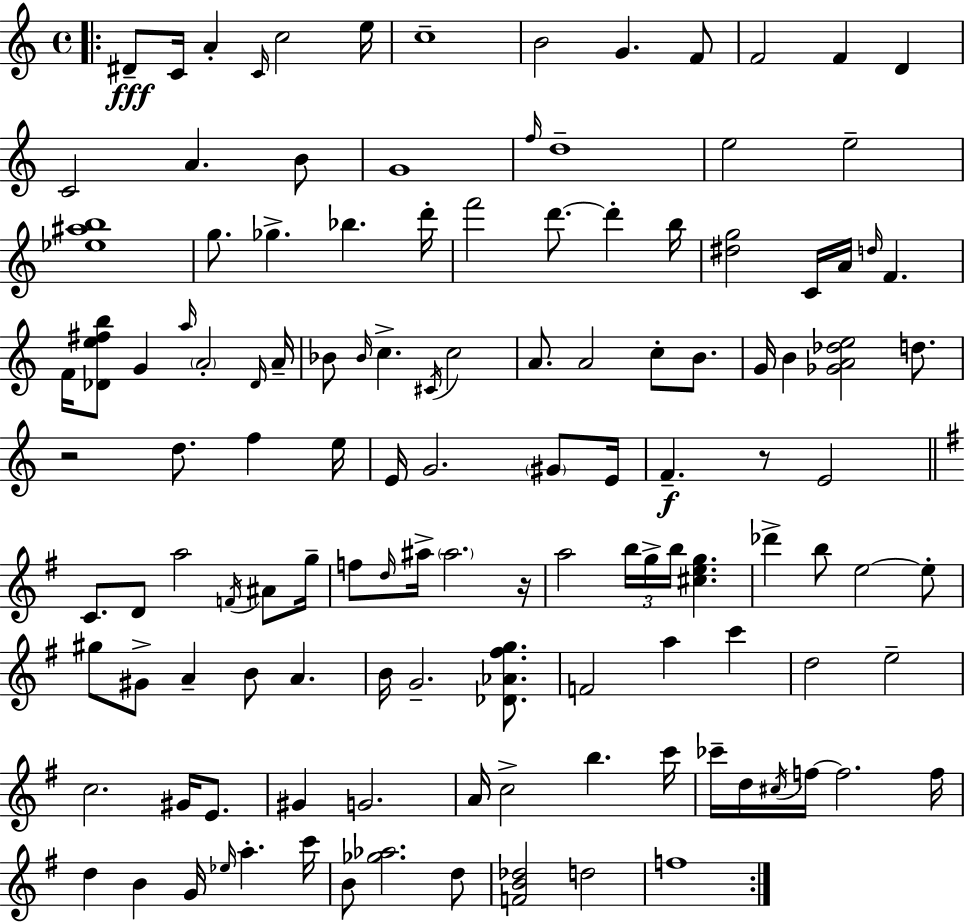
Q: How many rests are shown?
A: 3